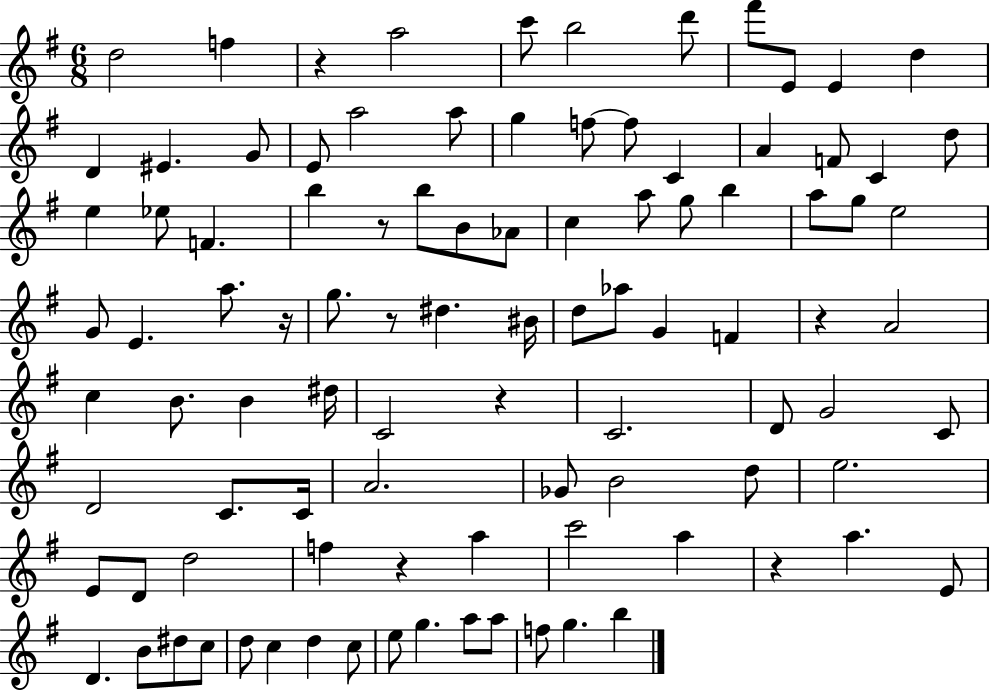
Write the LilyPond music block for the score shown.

{
  \clef treble
  \numericTimeSignature
  \time 6/8
  \key g \major
  d''2 f''4 | r4 a''2 | c'''8 b''2 d'''8 | fis'''8 e'8 e'4 d''4 | \break d'4 eis'4. g'8 | e'8 a''2 a''8 | g''4 f''8~ f''8 c'4 | a'4 f'8 c'4 d''8 | \break e''4 ees''8 f'4. | b''4 r8 b''8 b'8 aes'8 | c''4 a''8 g''8 b''4 | a''8 g''8 e''2 | \break g'8 e'4. a''8. r16 | g''8. r8 dis''4. bis'16 | d''8 aes''8 g'4 f'4 | r4 a'2 | \break c''4 b'8. b'4 dis''16 | c'2 r4 | c'2. | d'8 g'2 c'8 | \break d'2 c'8. c'16 | a'2. | ges'8 b'2 d''8 | e''2. | \break e'8 d'8 d''2 | f''4 r4 a''4 | c'''2 a''4 | r4 a''4. e'8 | \break d'4. b'8 dis''8 c''8 | d''8 c''4 d''4 c''8 | e''8 g''4. a''8 a''8 | f''8 g''4. b''4 | \break \bar "|."
}